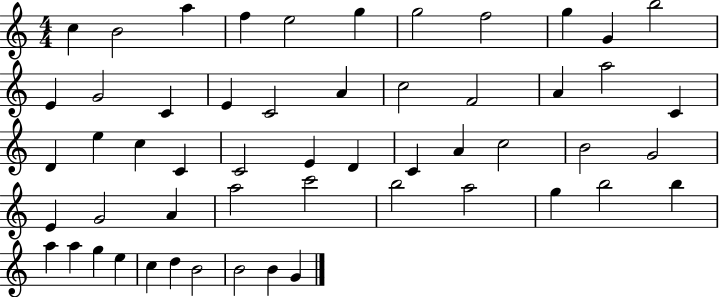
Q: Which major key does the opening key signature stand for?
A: C major